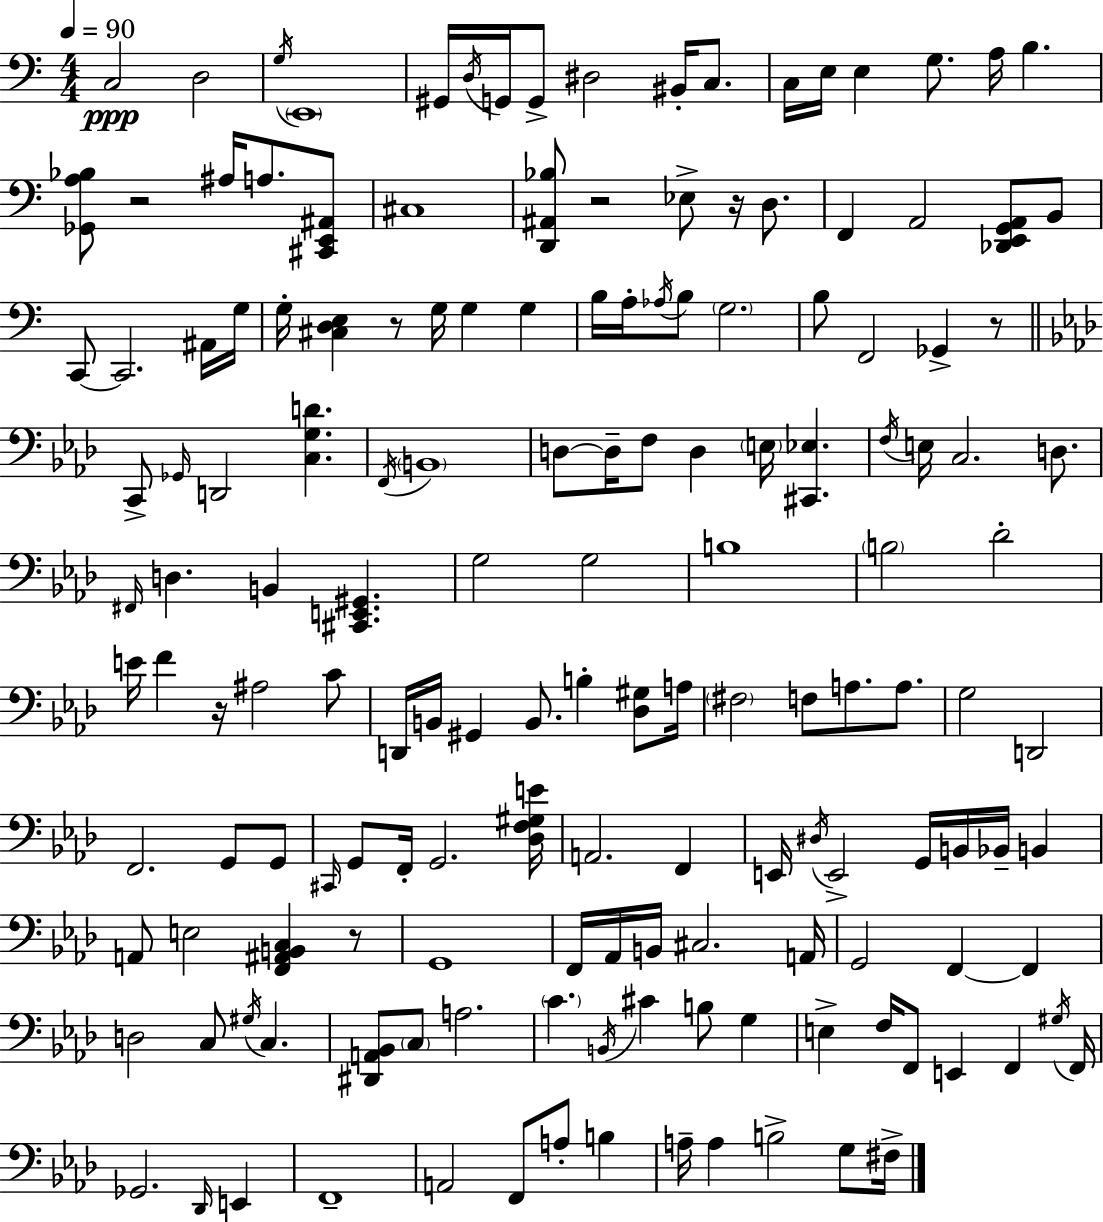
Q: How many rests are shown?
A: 7